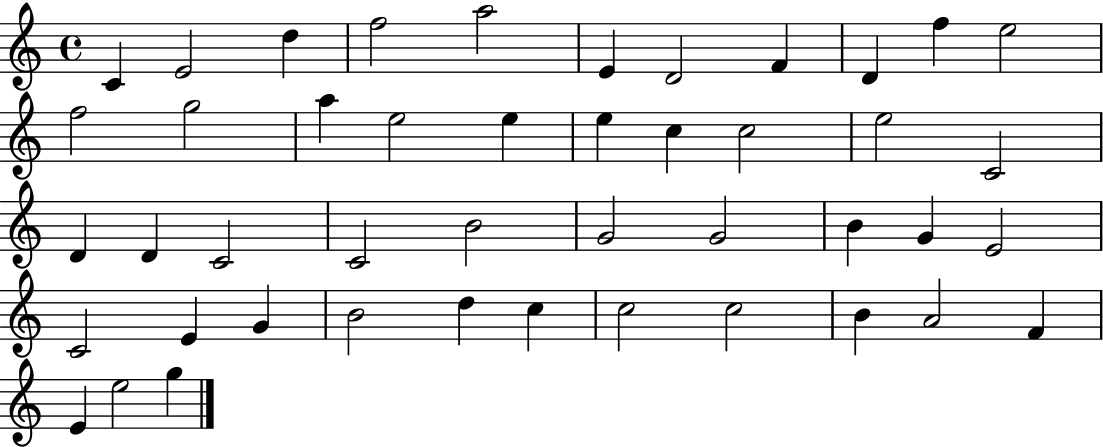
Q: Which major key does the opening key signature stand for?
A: C major